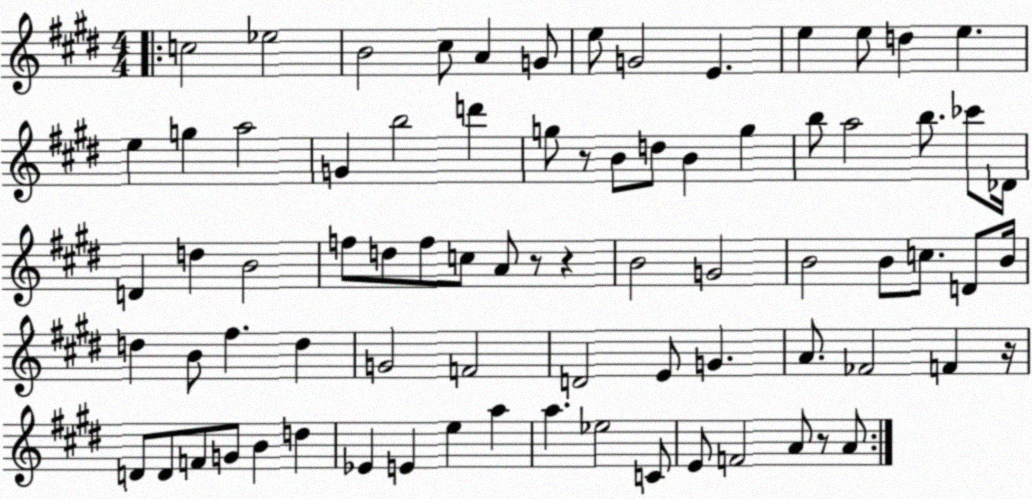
X:1
T:
M:4/4
L:1/8
K:E
|: =c4 _e4 | B4 c A2 =G | e =G4 E3 | e2 e =d2 e3 |
e2 =g2 a4 | =G2 b4 =d'2 | =g z B =d B2 =g2 | b a4 b3/2 _c' _D/2 |
=D2 =d2 B4 | =f =d =f =c A z z2 | B4 =G4 | B4 B =c3/2 =D B/2 |
=d2 B f3 =d2 | =G4 =F4 | =D4 E =G3 | A3/2 _F4 =F2 z/2 |
=D =D =F =G B2 =d2 | _E2 =E2 =e2 a2 | a3 _e4 =C | E =F4 A z A :|